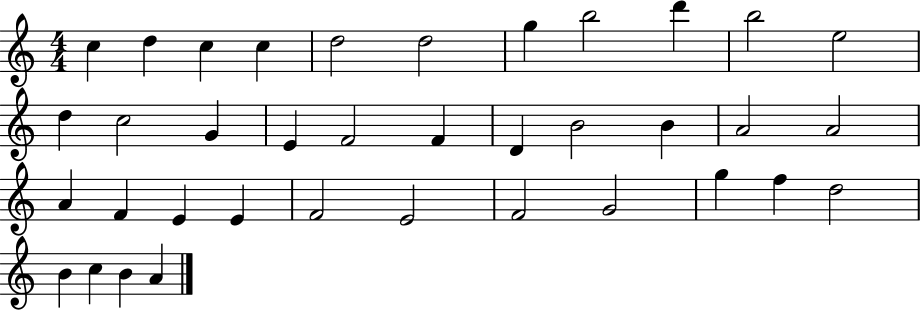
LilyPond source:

{
  \clef treble
  \numericTimeSignature
  \time 4/4
  \key c \major
  c''4 d''4 c''4 c''4 | d''2 d''2 | g''4 b''2 d'''4 | b''2 e''2 | \break d''4 c''2 g'4 | e'4 f'2 f'4 | d'4 b'2 b'4 | a'2 a'2 | \break a'4 f'4 e'4 e'4 | f'2 e'2 | f'2 g'2 | g''4 f''4 d''2 | \break b'4 c''4 b'4 a'4 | \bar "|."
}